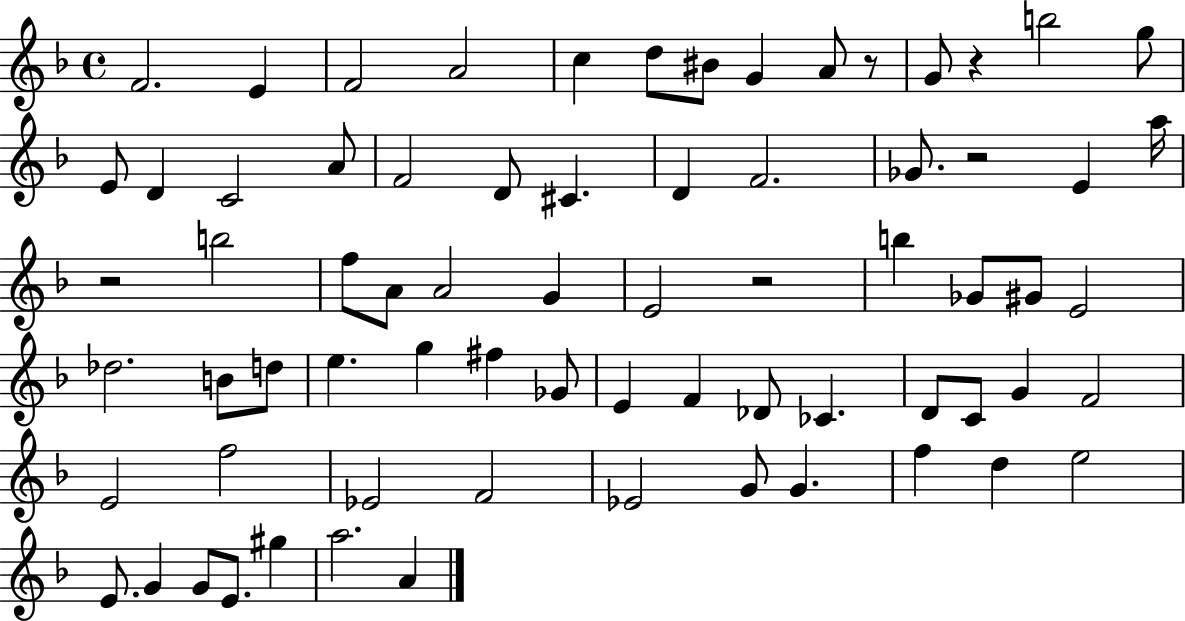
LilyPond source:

{
  \clef treble
  \time 4/4
  \defaultTimeSignature
  \key f \major
  f'2. e'4 | f'2 a'2 | c''4 d''8 bis'8 g'4 a'8 r8 | g'8 r4 b''2 g''8 | \break e'8 d'4 c'2 a'8 | f'2 d'8 cis'4. | d'4 f'2. | ges'8. r2 e'4 a''16 | \break r2 b''2 | f''8 a'8 a'2 g'4 | e'2 r2 | b''4 ges'8 gis'8 e'2 | \break des''2. b'8 d''8 | e''4. g''4 fis''4 ges'8 | e'4 f'4 des'8 ces'4. | d'8 c'8 g'4 f'2 | \break e'2 f''2 | ees'2 f'2 | ees'2 g'8 g'4. | f''4 d''4 e''2 | \break e'8. g'4 g'8 e'8. gis''4 | a''2. a'4 | \bar "|."
}